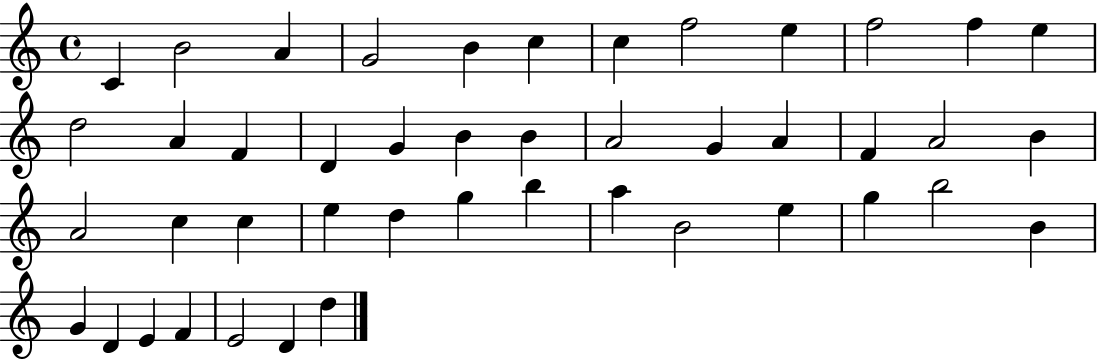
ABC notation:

X:1
T:
M:C
L:1/8
K:C
C2 B4 A2 | G4 B2 c2 | c2 f4 e2 | f4 f2 e2 |
d4 A2 F2 | D2 G2 B2 B2 | A4 G2 A2 | F2 A4 B2 |
A4 c2 c2 | e2 d2 g2 b2 | a2 B4 e2 | g2 b4 B2 |
G2 D2 E2 F2 | E4 D2 d2 |]